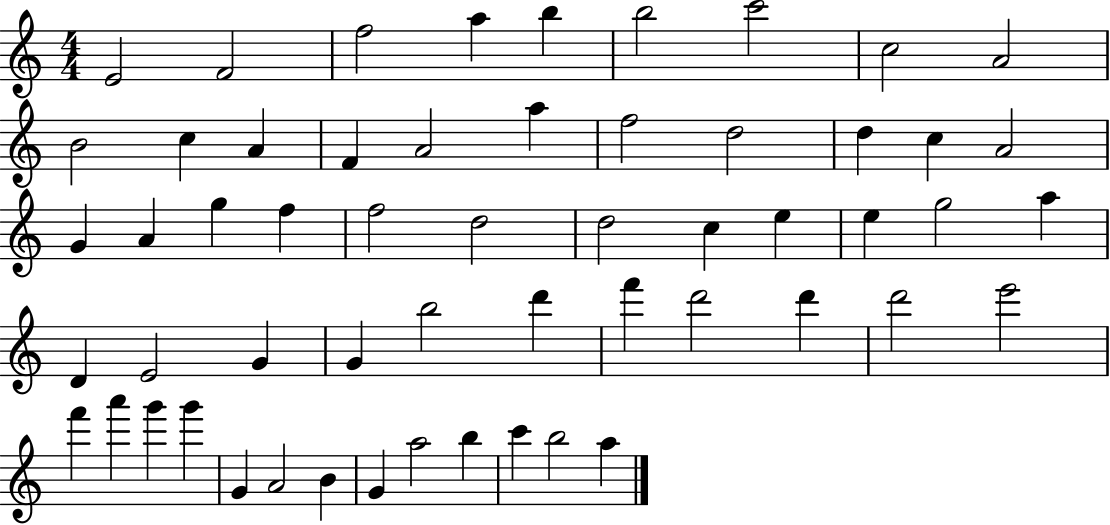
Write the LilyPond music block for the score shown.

{
  \clef treble
  \numericTimeSignature
  \time 4/4
  \key c \major
  e'2 f'2 | f''2 a''4 b''4 | b''2 c'''2 | c''2 a'2 | \break b'2 c''4 a'4 | f'4 a'2 a''4 | f''2 d''2 | d''4 c''4 a'2 | \break g'4 a'4 g''4 f''4 | f''2 d''2 | d''2 c''4 e''4 | e''4 g''2 a''4 | \break d'4 e'2 g'4 | g'4 b''2 d'''4 | f'''4 d'''2 d'''4 | d'''2 e'''2 | \break f'''4 a'''4 g'''4 g'''4 | g'4 a'2 b'4 | g'4 a''2 b''4 | c'''4 b''2 a''4 | \break \bar "|."
}